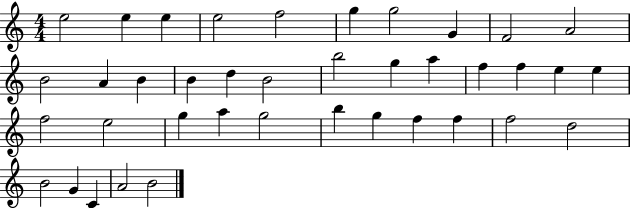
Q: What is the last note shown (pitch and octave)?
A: B4